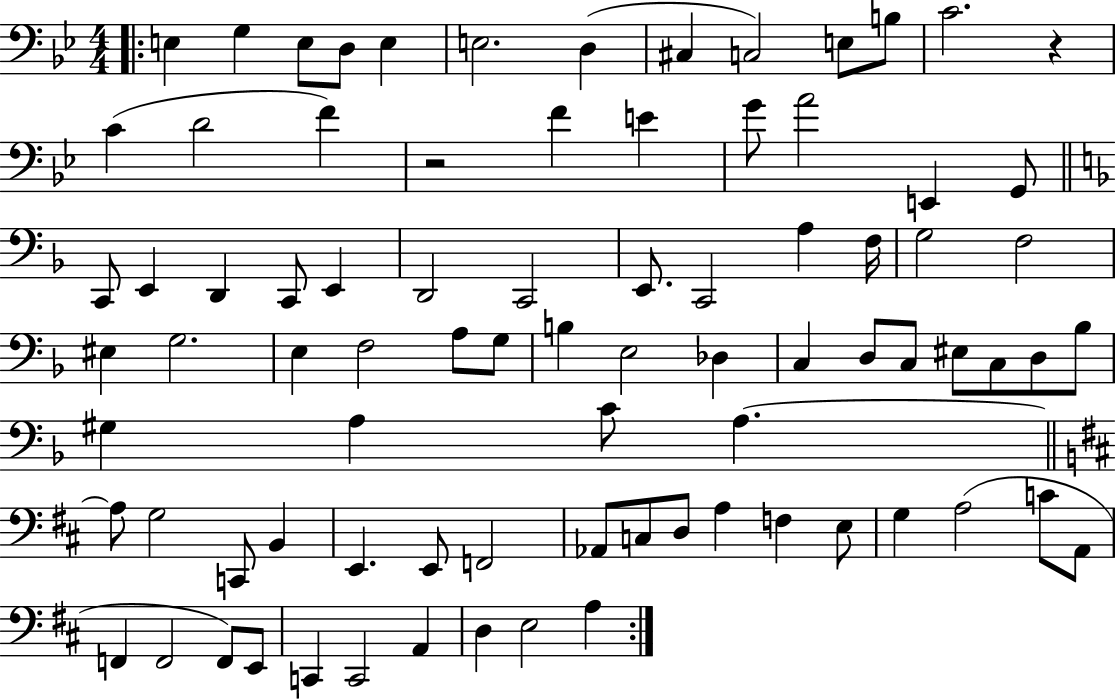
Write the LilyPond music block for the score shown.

{
  \clef bass
  \numericTimeSignature
  \time 4/4
  \key bes \major
  \repeat volta 2 { \bar ".|:" e4 g4 e8 d8 e4 | e2. d4( | cis4 c2) e8 b8 | c'2. r4 | \break c'4( d'2 f'4) | r2 f'4 e'4 | g'8 a'2 e,4 g,8 | \bar "||" \break \key f \major c,8 e,4 d,4 c,8 e,4 | d,2 c,2 | e,8. c,2 a4 f16 | g2 f2 | \break eis4 g2. | e4 f2 a8 g8 | b4 e2 des4 | c4 d8 c8 eis8 c8 d8 bes8 | \break gis4 a4 c'8 a4.~ | \bar "||" \break \key b \minor a8 g2 c,8 b,4 | e,4. e,8 f,2 | aes,8 c8 d8 a4 f4 e8 | g4 a2( c'8 a,8 | \break f,4 f,2 f,8) e,8 | c,4 c,2 a,4 | d4 e2 a4 | }
}